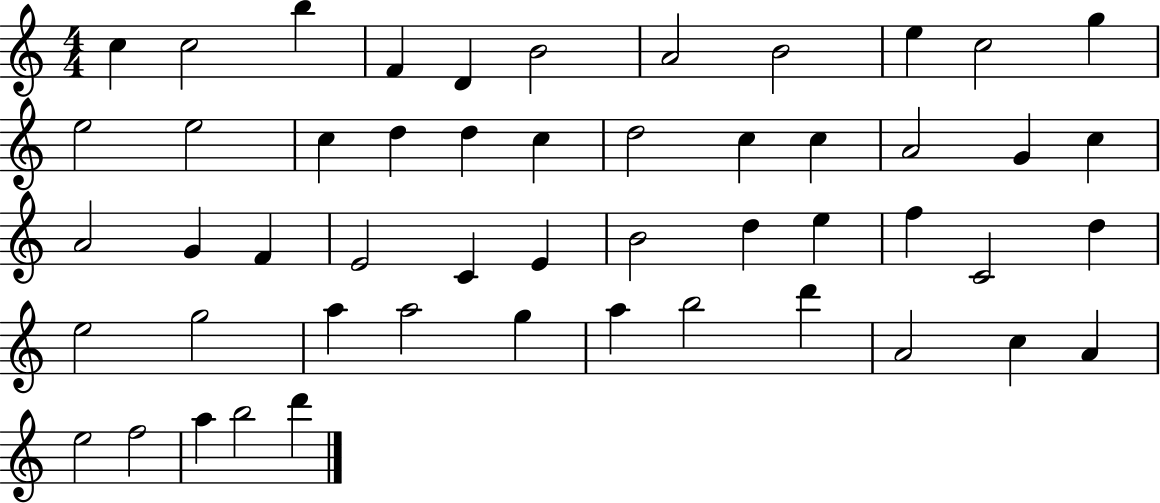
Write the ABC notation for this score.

X:1
T:
M:4/4
L:1/8
K:C
c2 c4 b2 | F2 D2 B4 | A4 B4 | e2 c4 g2 |
e4 e4 | c2 d2 d2 c2 | d4 c2 c2 | A4 G2 c2 |
A4 G2 F2 | E4 C2 E2 | B4 d2 e2 | f2 C4 d2 |
e4 g4 | a2 a4 g2 | a2 b4 d'2 | A4 c2 A2 |
e4 f4 | a2 b4 d'2 |]